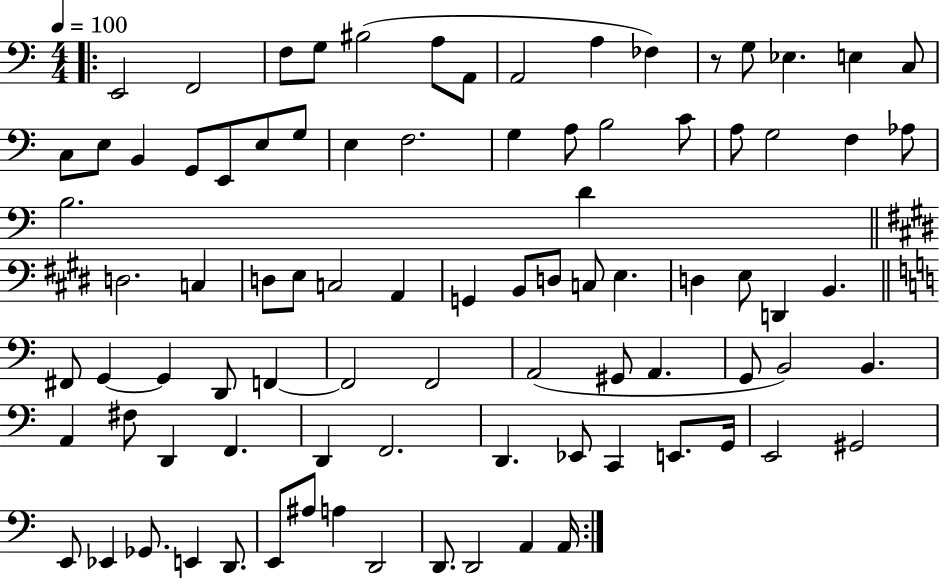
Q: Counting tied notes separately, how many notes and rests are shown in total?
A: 88